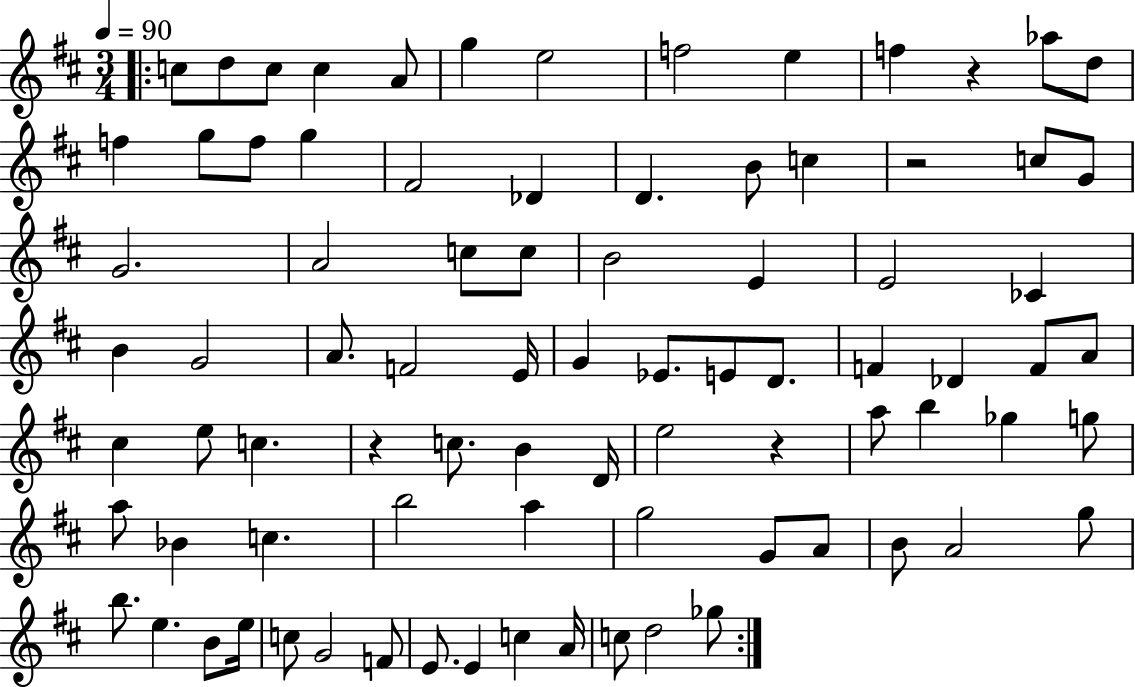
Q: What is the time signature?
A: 3/4